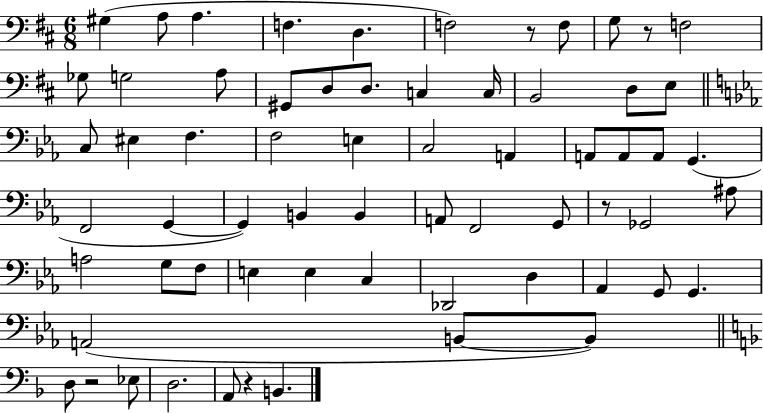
{
  \clef bass
  \numericTimeSignature
  \time 6/8
  \key d \major
  gis4( a8 a4. | f4. d4. | f2) r8 f8 | g8 r8 f2 | \break ges8 g2 a8 | gis,8 d8 d8. c4 c16 | b,2 d8 e8 | \bar "||" \break \key c \minor c8 eis4 f4. | f2 e4 | c2 a,4 | a,8 a,8 a,8 g,4.( | \break f,2 g,4~ | g,4) b,4 b,4 | a,8 f,2 g,8 | r8 ges,2 ais8 | \break a2 g8 f8 | e4 e4 c4 | des,2 d4 | aes,4 g,8 g,4. | \break a,2( b,8~ b,8) | \bar "||" \break \key d \minor d8 r2 ees8 | d2. | a,8 r4 b,4. | \bar "|."
}